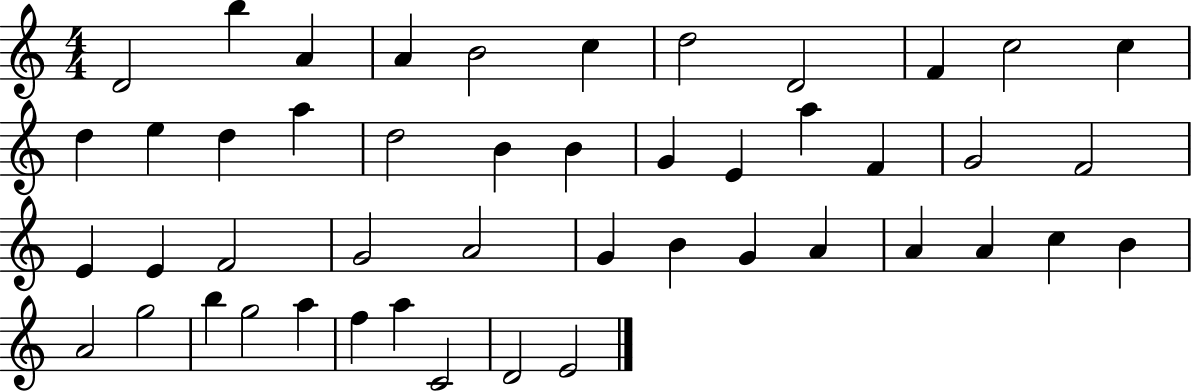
X:1
T:
M:4/4
L:1/8
K:C
D4 b2 A2 | A2 B4 c2 | d4 D4 | F2 c4 c2 |
d2 e2 d2 a2 | d4 B2 B2 | G2 E2 a2 F2 | G4 F4 |
E2 E2 F4 | G4 A4 | G2 B2 G2 A2 | A2 A2 c2 B2 |
A4 g4 | b2 g4 a2 | f2 a2 C4 | D4 E4 |]